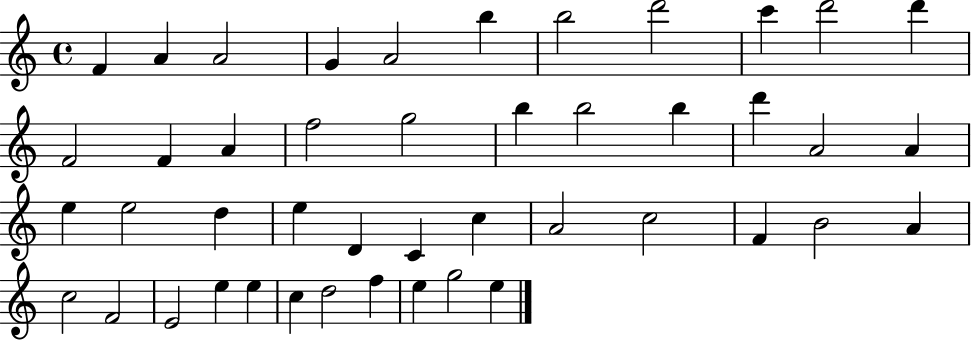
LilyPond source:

{
  \clef treble
  \time 4/4
  \defaultTimeSignature
  \key c \major
  f'4 a'4 a'2 | g'4 a'2 b''4 | b''2 d'''2 | c'''4 d'''2 d'''4 | \break f'2 f'4 a'4 | f''2 g''2 | b''4 b''2 b''4 | d'''4 a'2 a'4 | \break e''4 e''2 d''4 | e''4 d'4 c'4 c''4 | a'2 c''2 | f'4 b'2 a'4 | \break c''2 f'2 | e'2 e''4 e''4 | c''4 d''2 f''4 | e''4 g''2 e''4 | \break \bar "|."
}